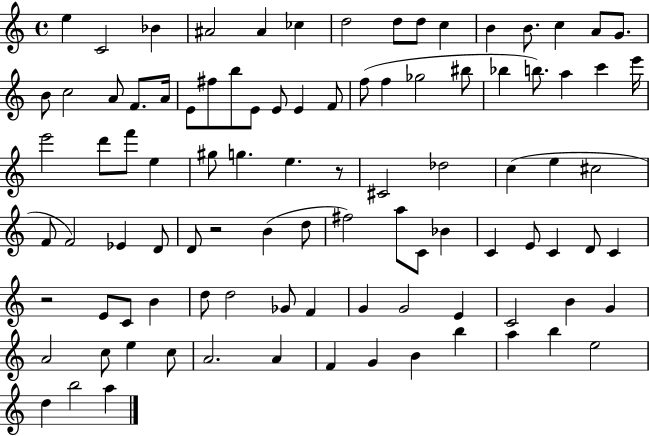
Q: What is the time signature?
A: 4/4